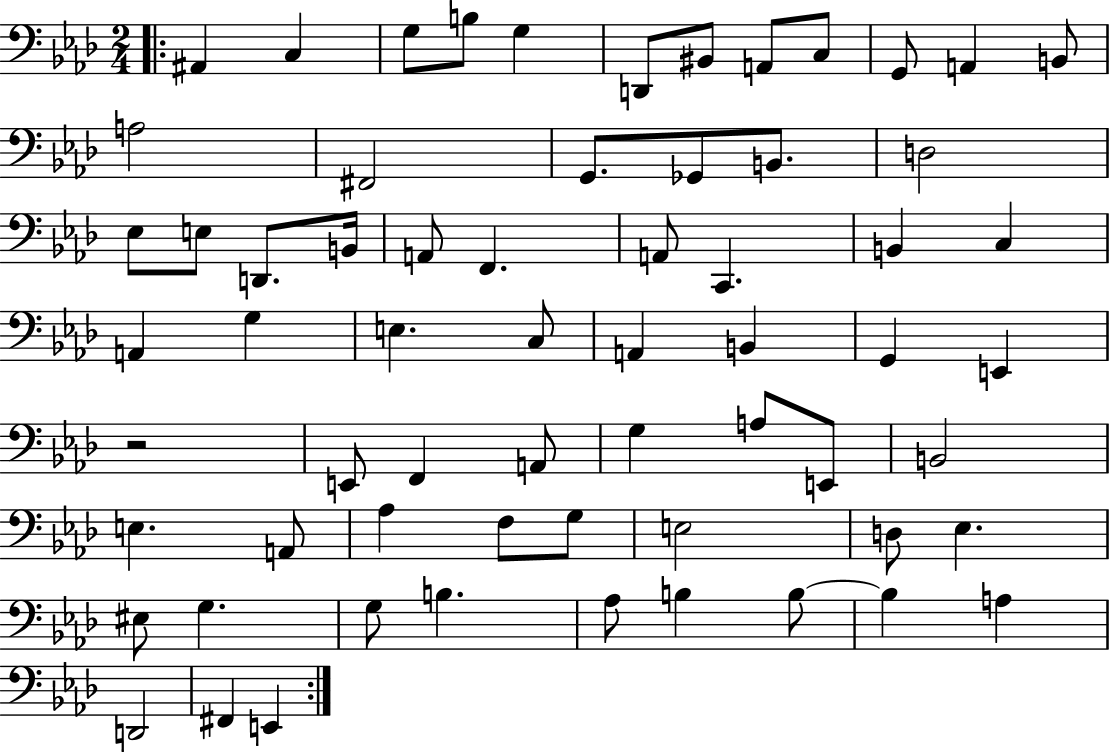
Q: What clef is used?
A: bass